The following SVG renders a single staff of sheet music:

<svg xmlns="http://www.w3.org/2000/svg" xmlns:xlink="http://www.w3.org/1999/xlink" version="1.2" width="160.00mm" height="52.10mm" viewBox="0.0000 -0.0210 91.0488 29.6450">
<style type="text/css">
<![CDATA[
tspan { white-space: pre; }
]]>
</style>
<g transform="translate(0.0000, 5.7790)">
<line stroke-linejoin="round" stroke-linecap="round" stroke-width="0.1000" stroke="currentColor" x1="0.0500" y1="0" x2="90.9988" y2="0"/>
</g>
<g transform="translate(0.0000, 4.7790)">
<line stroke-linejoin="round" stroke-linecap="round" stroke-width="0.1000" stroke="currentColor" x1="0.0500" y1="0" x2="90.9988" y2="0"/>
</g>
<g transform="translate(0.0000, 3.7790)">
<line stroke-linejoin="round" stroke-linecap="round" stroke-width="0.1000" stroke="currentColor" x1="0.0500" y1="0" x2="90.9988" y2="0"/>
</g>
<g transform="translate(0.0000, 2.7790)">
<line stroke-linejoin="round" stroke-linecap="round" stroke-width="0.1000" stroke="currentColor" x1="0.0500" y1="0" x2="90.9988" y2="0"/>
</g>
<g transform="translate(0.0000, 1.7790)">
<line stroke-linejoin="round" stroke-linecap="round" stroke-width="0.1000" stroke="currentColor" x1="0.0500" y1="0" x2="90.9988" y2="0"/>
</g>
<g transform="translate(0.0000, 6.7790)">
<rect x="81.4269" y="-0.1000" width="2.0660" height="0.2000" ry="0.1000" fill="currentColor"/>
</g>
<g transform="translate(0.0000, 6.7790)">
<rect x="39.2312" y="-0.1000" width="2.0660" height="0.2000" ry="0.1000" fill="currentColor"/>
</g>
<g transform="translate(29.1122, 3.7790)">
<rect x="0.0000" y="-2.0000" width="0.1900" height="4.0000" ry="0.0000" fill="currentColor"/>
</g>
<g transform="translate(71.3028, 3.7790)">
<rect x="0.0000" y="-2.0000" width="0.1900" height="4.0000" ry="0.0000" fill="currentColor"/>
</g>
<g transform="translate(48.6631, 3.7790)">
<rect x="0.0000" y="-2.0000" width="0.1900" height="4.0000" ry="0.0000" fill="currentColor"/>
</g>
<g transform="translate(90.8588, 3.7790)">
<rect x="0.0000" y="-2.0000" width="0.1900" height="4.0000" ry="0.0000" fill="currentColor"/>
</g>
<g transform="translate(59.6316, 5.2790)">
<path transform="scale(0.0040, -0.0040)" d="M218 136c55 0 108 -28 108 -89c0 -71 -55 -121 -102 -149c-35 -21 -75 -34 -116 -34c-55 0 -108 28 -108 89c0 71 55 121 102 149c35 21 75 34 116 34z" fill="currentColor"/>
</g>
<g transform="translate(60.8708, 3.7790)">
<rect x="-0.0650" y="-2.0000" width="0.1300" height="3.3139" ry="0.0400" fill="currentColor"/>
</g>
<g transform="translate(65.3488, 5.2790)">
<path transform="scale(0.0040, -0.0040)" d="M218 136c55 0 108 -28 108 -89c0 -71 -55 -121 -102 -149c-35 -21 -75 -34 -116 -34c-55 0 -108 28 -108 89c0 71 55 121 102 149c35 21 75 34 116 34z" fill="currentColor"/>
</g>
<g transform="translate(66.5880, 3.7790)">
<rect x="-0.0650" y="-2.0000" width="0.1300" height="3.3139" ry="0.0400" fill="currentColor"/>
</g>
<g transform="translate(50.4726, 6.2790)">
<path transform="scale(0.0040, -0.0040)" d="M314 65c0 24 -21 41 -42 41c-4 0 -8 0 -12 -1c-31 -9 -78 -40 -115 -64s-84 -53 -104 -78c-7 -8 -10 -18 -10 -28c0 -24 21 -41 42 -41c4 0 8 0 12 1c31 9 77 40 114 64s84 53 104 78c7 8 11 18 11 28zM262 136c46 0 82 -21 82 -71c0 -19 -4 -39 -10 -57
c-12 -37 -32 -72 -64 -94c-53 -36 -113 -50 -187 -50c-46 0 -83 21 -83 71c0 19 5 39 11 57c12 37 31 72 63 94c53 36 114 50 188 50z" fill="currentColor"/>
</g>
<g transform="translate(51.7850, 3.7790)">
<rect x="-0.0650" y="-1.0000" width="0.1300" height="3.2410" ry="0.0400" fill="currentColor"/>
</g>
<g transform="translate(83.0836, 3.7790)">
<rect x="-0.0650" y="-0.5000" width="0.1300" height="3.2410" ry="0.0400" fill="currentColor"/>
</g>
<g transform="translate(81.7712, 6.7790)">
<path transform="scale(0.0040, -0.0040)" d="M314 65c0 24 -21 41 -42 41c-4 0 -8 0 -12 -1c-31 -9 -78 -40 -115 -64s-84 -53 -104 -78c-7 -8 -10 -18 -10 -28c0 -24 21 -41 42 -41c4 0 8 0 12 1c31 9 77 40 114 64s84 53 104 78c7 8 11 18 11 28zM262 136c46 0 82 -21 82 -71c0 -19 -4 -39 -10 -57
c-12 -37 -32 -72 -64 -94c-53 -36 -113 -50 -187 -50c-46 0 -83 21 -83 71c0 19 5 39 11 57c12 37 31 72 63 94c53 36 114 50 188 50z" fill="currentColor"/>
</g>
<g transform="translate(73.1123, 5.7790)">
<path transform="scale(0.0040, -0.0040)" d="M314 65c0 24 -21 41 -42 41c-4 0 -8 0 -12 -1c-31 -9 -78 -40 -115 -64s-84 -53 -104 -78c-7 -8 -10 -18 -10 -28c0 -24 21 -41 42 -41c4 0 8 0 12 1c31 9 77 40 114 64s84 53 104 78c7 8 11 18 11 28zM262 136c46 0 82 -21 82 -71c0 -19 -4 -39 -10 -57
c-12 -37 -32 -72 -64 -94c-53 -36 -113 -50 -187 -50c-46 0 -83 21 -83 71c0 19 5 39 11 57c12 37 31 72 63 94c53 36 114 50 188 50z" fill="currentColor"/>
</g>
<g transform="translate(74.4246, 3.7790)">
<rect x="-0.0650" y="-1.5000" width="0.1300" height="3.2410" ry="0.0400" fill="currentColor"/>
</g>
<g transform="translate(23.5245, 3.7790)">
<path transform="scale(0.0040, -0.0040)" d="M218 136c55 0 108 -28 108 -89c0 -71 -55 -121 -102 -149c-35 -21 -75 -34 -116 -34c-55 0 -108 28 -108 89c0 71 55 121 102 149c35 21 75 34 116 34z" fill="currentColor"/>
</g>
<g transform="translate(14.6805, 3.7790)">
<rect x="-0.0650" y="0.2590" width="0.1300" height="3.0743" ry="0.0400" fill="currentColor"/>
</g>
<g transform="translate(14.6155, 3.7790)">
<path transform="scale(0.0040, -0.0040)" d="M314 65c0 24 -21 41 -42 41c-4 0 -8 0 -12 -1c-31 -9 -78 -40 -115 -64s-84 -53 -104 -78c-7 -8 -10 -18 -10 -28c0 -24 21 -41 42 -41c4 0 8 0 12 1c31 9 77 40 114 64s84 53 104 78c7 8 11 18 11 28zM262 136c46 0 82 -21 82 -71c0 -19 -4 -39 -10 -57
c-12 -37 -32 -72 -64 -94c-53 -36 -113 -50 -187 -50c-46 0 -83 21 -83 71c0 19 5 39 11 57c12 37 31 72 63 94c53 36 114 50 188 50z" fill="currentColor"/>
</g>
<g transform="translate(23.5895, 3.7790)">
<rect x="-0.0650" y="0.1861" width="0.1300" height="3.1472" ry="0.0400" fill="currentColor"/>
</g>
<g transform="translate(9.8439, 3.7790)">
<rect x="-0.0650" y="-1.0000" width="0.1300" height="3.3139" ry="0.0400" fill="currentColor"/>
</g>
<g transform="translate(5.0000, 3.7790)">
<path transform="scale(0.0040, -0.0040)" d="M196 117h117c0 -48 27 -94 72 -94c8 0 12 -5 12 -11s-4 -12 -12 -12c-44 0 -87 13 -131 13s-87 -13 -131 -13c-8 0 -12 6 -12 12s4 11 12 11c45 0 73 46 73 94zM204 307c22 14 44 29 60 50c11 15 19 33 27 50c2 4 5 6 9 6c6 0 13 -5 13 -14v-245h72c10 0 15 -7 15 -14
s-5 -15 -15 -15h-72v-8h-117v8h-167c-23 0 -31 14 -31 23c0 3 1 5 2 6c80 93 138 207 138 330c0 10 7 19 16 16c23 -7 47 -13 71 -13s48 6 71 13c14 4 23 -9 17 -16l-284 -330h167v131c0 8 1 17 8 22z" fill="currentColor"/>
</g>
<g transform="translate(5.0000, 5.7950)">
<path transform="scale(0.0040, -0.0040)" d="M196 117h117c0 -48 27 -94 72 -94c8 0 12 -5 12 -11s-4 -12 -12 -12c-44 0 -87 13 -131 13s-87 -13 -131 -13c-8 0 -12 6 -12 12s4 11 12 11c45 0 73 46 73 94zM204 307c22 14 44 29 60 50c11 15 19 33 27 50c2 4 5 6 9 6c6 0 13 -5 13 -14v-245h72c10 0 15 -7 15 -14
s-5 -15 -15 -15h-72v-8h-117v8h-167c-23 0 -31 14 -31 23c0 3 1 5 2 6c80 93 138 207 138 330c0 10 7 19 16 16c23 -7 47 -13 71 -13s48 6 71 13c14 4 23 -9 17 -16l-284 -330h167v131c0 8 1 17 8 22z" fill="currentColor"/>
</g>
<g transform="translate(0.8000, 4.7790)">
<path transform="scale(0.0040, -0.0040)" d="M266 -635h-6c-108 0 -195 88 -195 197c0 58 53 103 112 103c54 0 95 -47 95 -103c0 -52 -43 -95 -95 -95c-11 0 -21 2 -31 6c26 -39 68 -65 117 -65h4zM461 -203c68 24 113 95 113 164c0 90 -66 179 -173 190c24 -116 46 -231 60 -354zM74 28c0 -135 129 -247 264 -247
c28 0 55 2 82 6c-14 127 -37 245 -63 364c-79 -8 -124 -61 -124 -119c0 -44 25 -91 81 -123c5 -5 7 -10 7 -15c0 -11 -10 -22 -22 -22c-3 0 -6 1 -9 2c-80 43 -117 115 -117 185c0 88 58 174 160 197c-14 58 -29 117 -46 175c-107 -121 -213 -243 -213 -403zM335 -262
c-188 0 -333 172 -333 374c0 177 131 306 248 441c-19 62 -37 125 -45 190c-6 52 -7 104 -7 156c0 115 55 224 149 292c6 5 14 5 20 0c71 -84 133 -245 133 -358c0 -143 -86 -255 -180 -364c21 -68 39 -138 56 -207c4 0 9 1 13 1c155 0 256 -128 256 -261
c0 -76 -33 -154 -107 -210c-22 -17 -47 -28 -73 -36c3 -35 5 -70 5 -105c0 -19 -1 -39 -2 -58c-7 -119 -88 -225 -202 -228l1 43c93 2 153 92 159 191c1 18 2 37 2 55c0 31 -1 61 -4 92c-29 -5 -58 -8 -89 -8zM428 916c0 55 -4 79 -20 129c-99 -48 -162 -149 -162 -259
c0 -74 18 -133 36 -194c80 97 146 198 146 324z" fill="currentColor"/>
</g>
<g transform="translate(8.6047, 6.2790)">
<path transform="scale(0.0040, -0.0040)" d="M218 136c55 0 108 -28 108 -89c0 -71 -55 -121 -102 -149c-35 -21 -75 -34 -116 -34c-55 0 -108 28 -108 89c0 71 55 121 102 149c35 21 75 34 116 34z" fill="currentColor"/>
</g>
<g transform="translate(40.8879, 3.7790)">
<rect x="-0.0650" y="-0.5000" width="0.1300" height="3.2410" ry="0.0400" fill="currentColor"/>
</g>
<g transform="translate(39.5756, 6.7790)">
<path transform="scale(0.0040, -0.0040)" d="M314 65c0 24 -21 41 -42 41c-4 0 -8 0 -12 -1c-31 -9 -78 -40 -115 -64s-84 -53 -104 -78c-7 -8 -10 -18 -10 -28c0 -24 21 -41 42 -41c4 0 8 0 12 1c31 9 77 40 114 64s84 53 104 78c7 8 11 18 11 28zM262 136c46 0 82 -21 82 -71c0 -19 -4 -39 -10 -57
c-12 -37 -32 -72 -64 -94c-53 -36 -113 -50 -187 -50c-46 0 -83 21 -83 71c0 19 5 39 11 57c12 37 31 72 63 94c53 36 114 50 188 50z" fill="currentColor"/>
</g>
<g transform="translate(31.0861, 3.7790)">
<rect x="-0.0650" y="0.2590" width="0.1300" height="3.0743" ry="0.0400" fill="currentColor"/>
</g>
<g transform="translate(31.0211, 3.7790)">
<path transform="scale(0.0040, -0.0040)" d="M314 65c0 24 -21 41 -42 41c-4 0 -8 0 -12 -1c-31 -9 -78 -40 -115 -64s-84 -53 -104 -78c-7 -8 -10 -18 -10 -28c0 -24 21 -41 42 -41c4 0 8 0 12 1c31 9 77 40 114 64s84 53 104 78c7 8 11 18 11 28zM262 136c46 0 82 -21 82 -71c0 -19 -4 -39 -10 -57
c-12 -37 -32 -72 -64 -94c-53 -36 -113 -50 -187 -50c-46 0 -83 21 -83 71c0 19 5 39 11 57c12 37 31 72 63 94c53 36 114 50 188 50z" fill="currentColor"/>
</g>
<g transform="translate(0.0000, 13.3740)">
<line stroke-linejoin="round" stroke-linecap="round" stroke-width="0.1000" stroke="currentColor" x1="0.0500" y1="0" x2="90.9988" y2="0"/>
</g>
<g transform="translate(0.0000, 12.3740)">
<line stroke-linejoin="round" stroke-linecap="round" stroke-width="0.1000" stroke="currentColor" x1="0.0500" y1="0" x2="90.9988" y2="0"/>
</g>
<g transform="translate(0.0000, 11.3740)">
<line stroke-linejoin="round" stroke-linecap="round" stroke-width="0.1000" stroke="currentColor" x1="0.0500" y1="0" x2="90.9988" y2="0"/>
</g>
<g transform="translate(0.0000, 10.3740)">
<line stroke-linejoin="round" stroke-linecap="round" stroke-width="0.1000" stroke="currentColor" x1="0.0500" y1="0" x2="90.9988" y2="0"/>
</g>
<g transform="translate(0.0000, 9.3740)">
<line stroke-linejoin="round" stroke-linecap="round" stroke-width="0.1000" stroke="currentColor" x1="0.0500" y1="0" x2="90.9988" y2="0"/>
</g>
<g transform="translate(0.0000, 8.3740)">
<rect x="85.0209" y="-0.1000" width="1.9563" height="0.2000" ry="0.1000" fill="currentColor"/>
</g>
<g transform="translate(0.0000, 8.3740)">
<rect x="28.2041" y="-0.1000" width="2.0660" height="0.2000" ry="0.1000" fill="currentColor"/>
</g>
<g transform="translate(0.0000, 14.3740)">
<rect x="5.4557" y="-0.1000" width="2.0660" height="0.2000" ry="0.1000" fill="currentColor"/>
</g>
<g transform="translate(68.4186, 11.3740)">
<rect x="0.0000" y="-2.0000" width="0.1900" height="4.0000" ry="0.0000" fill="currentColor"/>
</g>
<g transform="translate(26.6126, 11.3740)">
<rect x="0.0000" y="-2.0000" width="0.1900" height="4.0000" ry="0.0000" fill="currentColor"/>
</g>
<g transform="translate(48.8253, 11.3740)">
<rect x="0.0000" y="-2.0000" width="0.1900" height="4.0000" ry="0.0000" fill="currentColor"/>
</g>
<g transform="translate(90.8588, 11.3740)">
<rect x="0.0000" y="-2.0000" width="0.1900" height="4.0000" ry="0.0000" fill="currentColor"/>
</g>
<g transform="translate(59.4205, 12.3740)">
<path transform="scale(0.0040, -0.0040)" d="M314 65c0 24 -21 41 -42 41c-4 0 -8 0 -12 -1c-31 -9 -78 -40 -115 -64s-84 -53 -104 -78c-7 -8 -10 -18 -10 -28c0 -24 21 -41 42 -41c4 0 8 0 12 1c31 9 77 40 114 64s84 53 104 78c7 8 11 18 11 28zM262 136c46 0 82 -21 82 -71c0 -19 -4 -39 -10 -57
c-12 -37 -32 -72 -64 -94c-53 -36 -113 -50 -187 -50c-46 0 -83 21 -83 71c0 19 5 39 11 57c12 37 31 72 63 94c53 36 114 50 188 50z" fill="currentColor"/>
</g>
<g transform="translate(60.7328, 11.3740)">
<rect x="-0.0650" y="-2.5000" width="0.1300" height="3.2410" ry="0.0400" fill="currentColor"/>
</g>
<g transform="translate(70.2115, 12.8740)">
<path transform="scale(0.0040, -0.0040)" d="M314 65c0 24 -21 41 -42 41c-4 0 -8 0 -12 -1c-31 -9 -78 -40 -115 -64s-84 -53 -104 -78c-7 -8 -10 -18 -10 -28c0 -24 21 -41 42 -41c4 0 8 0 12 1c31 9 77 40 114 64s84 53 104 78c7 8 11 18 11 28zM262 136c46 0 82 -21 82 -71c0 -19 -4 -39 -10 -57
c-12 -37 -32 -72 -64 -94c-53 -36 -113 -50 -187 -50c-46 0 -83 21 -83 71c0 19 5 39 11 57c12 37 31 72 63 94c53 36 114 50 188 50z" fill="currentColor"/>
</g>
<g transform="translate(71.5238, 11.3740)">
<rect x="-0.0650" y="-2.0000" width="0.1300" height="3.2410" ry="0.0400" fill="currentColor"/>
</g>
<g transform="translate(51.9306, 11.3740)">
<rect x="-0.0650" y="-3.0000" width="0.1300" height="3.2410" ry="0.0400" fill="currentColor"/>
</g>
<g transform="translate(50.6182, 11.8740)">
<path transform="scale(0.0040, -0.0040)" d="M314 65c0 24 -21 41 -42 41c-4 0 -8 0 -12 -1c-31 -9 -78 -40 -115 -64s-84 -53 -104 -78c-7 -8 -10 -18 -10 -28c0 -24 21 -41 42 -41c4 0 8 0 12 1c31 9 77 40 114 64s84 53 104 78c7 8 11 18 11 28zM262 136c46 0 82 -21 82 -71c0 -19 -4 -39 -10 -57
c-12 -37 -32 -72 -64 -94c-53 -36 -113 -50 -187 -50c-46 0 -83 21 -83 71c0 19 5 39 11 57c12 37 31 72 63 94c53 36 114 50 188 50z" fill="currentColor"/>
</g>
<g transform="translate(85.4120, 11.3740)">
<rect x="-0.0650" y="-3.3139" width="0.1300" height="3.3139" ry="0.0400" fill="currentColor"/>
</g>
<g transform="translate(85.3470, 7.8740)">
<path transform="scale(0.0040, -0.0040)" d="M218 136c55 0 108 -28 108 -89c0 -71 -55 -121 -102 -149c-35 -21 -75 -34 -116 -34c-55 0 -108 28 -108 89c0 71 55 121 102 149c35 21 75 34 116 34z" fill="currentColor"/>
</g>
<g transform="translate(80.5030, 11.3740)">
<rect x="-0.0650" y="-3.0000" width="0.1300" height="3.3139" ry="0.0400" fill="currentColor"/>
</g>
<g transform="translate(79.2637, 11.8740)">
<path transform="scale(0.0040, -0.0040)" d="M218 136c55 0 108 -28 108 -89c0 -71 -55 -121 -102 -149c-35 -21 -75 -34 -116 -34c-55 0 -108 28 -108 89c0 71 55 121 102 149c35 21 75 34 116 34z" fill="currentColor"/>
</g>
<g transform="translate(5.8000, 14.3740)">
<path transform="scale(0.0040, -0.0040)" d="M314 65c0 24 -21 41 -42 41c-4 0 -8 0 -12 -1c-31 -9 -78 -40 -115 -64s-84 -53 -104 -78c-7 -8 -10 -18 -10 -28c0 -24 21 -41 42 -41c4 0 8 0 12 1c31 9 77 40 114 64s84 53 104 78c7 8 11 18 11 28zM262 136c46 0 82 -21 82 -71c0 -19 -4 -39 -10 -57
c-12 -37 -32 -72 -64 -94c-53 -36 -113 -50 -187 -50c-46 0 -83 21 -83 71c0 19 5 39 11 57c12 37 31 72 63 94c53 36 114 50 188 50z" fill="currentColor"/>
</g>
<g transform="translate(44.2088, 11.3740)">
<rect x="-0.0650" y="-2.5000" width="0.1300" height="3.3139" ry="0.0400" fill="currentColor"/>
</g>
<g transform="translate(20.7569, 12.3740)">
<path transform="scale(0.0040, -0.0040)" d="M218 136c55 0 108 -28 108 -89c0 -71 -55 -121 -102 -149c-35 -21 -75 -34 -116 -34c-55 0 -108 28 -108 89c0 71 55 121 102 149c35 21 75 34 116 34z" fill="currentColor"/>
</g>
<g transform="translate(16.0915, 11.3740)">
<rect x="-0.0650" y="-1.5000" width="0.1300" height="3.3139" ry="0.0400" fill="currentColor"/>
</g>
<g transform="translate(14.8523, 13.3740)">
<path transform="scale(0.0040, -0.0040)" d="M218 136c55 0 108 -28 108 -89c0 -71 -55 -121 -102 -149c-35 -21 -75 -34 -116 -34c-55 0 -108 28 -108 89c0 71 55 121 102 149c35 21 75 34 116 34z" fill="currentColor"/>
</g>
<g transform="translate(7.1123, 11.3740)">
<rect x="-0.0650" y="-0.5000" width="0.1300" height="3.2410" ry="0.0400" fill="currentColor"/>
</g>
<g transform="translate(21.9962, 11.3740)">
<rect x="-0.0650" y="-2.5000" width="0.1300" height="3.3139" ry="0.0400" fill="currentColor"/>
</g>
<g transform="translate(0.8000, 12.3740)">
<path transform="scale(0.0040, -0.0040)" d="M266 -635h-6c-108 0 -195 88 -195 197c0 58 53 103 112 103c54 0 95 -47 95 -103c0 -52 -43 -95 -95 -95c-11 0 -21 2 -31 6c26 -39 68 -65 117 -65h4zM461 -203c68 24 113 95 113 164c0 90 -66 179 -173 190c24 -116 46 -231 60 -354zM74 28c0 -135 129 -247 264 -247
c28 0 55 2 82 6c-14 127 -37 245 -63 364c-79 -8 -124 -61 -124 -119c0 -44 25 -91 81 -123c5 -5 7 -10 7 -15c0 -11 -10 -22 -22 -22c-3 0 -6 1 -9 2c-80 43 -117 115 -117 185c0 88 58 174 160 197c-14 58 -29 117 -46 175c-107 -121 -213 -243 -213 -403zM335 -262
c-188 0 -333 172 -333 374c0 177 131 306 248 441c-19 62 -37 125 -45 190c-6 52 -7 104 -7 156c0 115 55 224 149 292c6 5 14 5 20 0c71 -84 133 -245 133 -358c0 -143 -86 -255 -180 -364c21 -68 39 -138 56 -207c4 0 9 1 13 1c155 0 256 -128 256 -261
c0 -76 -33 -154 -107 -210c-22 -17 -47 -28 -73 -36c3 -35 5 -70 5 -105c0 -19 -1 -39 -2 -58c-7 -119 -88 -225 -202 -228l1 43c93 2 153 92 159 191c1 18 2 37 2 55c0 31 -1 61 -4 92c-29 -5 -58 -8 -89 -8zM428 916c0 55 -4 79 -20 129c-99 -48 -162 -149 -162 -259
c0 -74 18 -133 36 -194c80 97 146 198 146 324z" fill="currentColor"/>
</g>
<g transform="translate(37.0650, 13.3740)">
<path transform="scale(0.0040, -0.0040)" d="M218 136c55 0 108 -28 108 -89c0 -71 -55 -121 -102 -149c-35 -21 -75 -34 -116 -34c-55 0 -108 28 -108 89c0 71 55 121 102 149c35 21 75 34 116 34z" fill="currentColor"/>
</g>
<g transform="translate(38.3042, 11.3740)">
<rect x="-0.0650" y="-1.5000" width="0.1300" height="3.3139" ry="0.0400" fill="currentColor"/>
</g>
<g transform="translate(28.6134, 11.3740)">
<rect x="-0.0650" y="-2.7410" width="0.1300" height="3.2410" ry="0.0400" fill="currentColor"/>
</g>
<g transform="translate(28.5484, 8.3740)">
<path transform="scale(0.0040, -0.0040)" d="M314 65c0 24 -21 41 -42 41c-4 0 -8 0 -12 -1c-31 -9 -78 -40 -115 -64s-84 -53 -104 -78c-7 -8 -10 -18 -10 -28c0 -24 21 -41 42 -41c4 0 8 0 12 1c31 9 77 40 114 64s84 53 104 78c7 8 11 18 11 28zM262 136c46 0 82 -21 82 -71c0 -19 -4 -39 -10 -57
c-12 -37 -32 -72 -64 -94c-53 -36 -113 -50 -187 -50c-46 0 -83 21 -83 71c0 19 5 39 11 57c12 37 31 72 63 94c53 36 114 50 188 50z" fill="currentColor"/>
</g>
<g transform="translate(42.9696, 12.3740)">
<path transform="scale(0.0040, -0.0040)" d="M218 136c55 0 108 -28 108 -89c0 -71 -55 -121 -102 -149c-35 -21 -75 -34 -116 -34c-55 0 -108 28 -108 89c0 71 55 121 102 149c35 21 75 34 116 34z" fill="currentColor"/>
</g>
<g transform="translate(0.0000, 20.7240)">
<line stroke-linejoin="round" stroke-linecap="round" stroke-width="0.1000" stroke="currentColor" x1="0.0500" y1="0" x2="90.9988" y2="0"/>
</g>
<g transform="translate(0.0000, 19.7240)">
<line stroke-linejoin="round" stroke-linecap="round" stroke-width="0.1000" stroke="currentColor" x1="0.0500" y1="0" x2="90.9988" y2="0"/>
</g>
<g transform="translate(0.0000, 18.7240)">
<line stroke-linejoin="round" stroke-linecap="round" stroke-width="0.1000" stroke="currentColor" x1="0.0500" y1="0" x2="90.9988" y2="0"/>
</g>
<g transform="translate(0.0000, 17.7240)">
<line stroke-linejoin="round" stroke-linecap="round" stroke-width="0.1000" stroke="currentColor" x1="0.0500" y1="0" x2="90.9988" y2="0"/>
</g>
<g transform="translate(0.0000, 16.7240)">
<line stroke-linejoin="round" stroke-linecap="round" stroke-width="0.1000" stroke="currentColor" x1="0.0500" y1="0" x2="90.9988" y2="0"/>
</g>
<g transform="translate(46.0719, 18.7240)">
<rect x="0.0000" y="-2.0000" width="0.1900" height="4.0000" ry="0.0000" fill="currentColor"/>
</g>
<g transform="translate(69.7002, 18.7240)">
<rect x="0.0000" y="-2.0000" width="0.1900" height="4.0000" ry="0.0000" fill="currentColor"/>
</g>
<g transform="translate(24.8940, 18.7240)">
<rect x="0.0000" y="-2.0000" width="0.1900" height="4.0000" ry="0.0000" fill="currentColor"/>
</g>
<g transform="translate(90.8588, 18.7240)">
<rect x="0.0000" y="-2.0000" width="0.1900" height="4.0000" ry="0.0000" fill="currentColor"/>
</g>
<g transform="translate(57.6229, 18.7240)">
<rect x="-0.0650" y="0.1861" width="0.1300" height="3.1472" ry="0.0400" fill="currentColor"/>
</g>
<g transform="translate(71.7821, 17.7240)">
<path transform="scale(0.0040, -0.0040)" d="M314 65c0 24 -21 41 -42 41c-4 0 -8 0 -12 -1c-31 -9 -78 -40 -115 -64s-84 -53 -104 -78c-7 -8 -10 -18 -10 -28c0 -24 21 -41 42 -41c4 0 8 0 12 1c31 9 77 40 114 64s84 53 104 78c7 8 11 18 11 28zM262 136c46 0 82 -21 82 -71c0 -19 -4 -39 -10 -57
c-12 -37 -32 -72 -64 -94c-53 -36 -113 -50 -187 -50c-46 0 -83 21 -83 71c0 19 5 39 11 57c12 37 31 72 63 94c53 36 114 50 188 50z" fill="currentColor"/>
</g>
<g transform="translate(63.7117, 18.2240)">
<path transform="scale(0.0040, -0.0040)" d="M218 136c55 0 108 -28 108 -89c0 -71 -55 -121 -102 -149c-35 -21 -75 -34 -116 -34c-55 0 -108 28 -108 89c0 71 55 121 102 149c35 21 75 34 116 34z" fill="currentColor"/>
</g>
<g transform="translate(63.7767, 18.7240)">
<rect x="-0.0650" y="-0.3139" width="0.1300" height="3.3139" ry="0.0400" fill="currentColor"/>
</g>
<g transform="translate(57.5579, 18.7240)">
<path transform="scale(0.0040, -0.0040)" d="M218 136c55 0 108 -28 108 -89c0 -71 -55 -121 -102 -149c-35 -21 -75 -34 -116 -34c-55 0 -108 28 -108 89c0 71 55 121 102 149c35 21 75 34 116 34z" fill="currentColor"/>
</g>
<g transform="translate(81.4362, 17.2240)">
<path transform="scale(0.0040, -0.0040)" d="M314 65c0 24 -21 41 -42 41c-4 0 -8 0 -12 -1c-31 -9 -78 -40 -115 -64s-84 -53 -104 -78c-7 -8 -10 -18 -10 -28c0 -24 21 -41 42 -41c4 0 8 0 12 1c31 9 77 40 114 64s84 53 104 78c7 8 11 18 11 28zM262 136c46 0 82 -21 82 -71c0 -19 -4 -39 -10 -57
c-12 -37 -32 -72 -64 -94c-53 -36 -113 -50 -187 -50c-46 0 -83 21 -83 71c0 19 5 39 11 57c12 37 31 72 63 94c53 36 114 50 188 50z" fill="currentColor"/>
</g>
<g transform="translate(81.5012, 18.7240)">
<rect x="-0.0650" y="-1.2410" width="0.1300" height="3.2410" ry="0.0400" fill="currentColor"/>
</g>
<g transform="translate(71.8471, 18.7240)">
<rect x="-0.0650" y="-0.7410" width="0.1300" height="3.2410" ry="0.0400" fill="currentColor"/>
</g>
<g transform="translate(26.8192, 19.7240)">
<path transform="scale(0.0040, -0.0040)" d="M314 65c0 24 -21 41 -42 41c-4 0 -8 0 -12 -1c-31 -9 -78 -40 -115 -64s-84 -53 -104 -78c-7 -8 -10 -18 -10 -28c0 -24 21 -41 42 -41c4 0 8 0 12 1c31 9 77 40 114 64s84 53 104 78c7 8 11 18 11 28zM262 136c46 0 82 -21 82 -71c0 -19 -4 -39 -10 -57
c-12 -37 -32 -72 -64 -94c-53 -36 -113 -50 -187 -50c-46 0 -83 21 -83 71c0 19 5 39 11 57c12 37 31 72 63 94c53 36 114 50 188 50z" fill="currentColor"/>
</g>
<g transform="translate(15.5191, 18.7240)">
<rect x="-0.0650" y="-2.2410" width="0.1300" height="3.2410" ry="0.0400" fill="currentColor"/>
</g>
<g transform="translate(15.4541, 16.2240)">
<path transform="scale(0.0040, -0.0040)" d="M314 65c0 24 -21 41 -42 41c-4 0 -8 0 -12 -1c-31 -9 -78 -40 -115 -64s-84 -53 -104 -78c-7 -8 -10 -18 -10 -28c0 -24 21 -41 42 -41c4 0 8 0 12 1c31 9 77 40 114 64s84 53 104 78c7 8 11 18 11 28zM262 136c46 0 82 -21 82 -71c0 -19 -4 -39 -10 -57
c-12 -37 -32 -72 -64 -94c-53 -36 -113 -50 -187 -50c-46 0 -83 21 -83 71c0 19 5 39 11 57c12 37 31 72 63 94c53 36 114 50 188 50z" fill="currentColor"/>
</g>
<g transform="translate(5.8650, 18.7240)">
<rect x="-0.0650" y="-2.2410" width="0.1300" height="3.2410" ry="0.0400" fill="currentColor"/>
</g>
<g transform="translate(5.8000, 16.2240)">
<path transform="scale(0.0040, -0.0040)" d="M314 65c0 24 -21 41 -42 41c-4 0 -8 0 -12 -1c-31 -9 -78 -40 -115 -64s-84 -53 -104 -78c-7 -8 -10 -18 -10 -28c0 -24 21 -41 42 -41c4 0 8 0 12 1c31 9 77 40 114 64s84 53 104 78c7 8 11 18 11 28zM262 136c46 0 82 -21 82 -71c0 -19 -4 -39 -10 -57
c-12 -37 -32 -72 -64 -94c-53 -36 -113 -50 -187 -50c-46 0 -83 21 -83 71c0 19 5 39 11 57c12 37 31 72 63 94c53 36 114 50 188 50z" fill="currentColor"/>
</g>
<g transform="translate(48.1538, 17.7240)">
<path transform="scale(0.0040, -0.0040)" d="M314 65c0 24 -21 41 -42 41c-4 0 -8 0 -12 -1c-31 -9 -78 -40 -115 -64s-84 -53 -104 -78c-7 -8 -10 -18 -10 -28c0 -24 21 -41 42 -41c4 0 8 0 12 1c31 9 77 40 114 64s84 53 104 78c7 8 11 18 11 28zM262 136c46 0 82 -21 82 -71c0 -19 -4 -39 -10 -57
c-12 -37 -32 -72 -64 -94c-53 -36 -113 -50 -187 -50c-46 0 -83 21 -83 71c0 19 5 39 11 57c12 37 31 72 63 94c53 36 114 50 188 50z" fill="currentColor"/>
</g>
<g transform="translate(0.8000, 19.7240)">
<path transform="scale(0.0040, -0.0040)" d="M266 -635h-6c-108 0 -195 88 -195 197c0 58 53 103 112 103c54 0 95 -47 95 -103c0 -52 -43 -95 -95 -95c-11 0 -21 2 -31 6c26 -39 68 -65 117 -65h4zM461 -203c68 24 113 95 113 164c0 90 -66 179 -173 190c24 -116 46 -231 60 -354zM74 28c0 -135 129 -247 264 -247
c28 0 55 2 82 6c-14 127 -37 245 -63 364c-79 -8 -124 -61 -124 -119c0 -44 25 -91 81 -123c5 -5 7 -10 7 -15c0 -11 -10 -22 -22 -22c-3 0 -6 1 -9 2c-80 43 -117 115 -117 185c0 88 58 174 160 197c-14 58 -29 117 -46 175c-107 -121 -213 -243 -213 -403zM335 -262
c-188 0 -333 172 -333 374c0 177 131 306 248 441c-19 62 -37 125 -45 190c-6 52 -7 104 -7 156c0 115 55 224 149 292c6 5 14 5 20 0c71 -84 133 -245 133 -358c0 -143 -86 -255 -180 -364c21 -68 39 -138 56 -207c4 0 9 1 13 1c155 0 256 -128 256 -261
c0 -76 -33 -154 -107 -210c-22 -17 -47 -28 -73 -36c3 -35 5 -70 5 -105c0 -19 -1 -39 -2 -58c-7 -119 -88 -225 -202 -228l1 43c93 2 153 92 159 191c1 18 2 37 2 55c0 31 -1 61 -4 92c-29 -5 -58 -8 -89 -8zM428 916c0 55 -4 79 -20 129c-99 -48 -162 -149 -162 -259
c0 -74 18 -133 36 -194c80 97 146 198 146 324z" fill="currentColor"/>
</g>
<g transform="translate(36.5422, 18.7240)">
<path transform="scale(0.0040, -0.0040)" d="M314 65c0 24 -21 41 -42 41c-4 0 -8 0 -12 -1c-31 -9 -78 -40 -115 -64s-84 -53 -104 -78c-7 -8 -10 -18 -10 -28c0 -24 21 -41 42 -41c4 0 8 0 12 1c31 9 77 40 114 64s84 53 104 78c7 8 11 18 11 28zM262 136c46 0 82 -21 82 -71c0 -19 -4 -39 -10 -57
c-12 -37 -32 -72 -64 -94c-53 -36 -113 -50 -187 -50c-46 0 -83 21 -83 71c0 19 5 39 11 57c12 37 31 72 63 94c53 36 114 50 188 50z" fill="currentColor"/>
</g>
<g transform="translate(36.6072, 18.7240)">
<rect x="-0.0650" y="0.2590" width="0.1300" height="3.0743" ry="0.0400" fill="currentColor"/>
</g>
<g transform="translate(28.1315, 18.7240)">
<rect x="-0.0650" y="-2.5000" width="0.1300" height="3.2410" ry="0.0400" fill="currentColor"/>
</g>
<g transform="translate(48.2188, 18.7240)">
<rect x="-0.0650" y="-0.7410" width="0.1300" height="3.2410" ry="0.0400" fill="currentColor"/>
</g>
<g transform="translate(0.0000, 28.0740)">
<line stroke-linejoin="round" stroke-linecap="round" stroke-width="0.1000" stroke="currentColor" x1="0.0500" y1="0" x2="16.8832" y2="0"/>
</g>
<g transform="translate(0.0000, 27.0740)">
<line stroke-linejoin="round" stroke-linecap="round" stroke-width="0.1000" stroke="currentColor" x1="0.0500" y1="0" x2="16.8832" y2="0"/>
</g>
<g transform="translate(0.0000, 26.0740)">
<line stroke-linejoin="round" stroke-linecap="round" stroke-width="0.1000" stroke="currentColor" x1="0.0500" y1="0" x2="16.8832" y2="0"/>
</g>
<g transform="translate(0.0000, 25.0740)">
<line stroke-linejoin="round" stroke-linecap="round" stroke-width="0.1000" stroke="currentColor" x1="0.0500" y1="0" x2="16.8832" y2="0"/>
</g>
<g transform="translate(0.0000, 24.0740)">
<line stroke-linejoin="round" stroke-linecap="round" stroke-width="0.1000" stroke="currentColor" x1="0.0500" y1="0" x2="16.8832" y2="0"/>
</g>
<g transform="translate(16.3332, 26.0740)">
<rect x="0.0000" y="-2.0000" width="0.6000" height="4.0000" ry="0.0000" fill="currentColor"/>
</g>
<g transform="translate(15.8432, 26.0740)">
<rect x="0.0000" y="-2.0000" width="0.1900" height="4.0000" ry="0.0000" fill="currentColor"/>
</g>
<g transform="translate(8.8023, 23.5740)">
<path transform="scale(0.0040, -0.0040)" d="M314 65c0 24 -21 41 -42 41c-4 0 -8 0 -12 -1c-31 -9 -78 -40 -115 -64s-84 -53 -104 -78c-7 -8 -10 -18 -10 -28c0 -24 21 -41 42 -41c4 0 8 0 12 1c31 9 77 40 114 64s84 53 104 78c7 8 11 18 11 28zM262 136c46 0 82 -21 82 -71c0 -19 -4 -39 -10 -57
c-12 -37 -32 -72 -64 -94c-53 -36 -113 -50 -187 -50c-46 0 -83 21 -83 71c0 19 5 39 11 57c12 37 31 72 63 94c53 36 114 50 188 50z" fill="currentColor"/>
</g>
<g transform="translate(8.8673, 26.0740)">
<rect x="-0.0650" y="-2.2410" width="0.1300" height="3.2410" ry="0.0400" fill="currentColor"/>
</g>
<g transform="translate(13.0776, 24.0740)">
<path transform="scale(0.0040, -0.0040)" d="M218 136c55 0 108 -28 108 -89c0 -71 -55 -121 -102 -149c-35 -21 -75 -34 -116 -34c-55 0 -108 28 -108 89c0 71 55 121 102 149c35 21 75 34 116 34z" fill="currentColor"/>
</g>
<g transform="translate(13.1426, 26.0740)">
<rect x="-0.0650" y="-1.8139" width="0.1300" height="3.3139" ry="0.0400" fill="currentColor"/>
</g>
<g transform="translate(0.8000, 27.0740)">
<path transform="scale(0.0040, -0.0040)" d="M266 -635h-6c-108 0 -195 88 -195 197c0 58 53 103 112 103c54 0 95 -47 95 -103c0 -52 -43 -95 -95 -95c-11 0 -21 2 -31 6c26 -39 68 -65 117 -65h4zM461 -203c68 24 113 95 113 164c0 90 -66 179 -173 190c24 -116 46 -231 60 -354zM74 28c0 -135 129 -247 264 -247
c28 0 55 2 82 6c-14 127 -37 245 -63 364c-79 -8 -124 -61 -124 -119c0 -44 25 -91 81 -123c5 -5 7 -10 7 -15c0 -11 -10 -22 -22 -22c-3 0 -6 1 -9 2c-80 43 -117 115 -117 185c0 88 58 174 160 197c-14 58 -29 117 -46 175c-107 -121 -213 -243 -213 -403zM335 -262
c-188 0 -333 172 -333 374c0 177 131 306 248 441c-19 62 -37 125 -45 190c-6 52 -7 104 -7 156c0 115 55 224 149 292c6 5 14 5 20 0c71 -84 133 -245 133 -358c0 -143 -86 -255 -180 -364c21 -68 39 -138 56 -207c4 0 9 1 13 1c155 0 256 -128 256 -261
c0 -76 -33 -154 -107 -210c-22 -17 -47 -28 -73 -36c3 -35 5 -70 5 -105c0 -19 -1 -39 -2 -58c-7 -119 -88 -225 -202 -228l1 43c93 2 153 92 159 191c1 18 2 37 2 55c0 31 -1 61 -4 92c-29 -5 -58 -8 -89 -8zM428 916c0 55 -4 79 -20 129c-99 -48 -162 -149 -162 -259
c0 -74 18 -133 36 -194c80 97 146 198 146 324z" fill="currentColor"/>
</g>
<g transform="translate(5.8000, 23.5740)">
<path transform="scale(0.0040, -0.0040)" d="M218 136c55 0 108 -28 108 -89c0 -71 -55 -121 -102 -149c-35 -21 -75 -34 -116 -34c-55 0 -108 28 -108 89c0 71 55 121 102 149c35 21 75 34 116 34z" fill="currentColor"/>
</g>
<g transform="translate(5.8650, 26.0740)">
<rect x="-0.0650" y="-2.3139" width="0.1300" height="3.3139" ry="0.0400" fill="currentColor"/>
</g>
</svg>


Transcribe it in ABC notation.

X:1
T:
M:4/4
L:1/8
K:C
D2 B4 B2 | B4 C4 | D4 F2 F2 | E4 C4 |
C4 E2 G2 | a4 E2 G2 | A4 G4 | F4 A2 b2 |
g4 g4 | G4 B4 | d4 B2 c2 | d4 e4 |
g2 g4 f2 |]